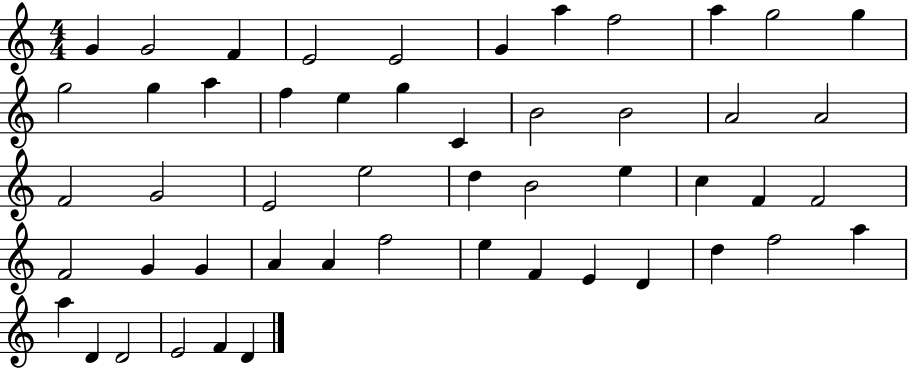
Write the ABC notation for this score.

X:1
T:
M:4/4
L:1/8
K:C
G2 G4 F2 | E4 E4 | G2 a2 f4 | a2 g4 g2 |
g4 g2 a2 | f2 e2 g2 C2 | B4 B4 | A4 A4 |
F4 G4 | E4 e4 | d2 B4 e2 | c2 F2 F4 |
F4 G2 G2 | A2 A2 f4 | e2 F2 E2 D2 | d2 f4 a2 |
a2 D2 D4 | E4 F2 D2 |]